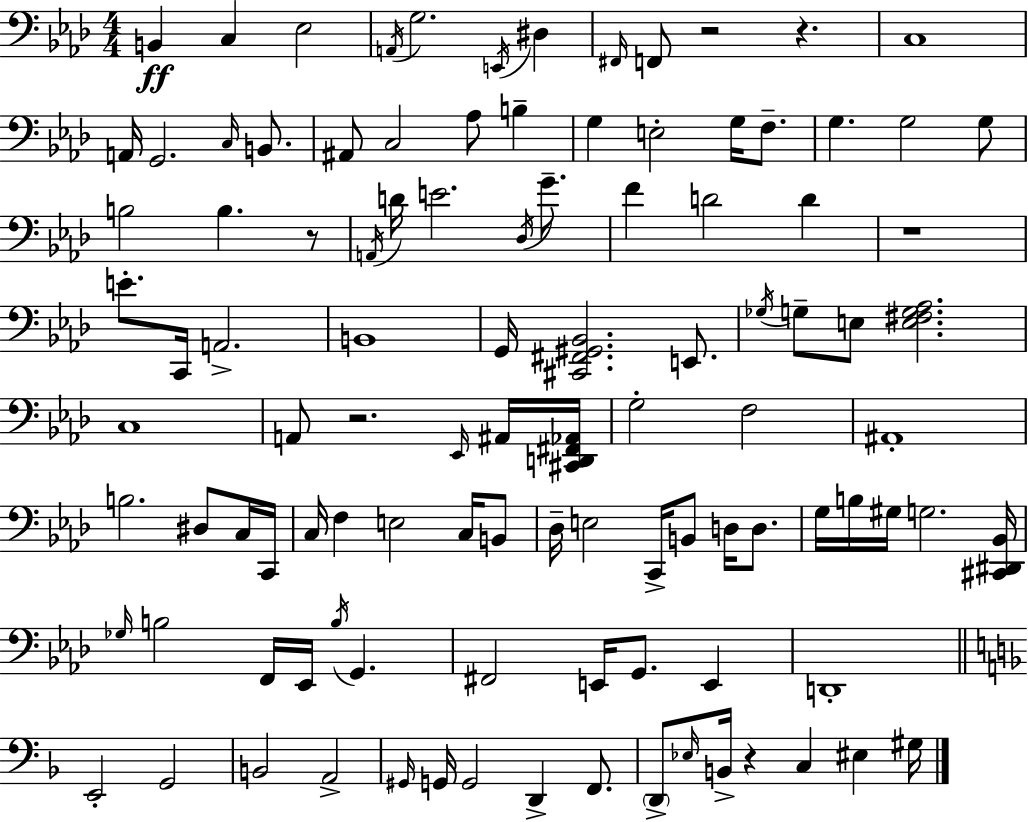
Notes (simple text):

B2/q C3/q Eb3/h {A2/s} G3/h. {E2/s} D#3/q {F#2/s} F2/e R/h R/q. C3/w A2/s G2/h. {C3/s} B2/e. A#2/e C3/h Ab3/e B3/q G3/q E3/h G3/s F3/e. G3/q. G3/h G3/e B3/h B3/q. R/e {A2/s} D4/s E4/h. {Db3/s} G4/e. F4/q D4/h D4/q R/w E4/e. C2/s A2/h. B2/w G2/s [C#2,F#2,G#2,Bb2]/h. E2/e. {Gb3/s} G3/e E3/e [E3,F#3,G3,Ab3]/h. C3/w A2/e R/h. {Eb2/s} A#2/s [C#2,D2,F#2,Ab2]/s G3/h F3/h A#2/w B3/h. D#3/e C3/s C2/s C3/s F3/q E3/h C3/s B2/e Db3/s E3/h C2/s B2/e D3/s D3/e. G3/s B3/s G#3/s G3/h. [C#2,D#2,Bb2]/s {Gb3/s} B3/h F2/s Eb2/s {B3/s} G2/q. F#2/h E2/s G2/e. E2/q D2/w E2/h G2/h B2/h A2/h {G#2/s} G2/s G2/h D2/q F2/e. D2/e {Eb3/s} B2/s R/q C3/q E#3/q G#3/s